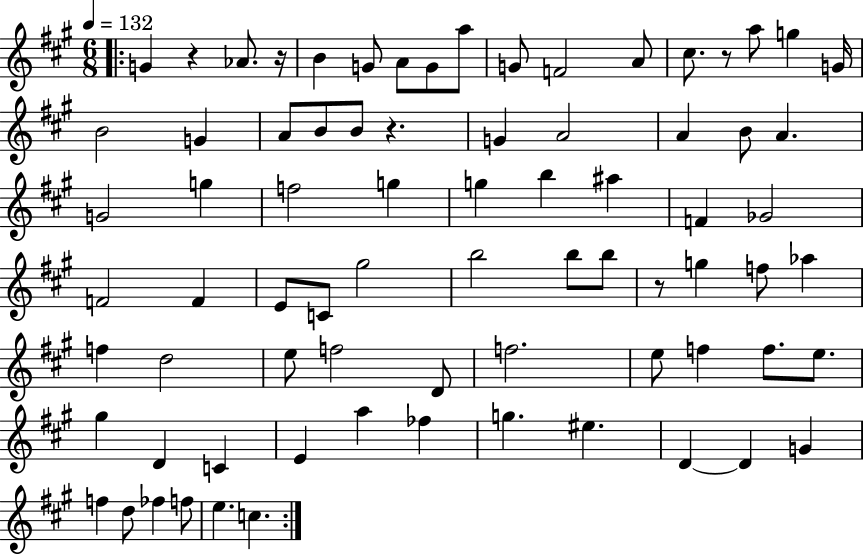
G4/q R/q Ab4/e. R/s B4/q G4/e A4/e G4/e A5/e G4/e F4/h A4/e C#5/e. R/e A5/e G5/q G4/s B4/h G4/q A4/e B4/e B4/e R/q. G4/q A4/h A4/q B4/e A4/q. G4/h G5/q F5/h G5/q G5/q B5/q A#5/q F4/q Gb4/h F4/h F4/q E4/e C4/e G#5/h B5/h B5/e B5/e R/e G5/q F5/e Ab5/q F5/q D5/h E5/e F5/h D4/e F5/h. E5/e F5/q F5/e. E5/e. G#5/q D4/q C4/q E4/q A5/q Fb5/q G5/q. E#5/q. D4/q D4/q G4/q F5/q D5/e Fb5/q F5/e E5/q. C5/q.